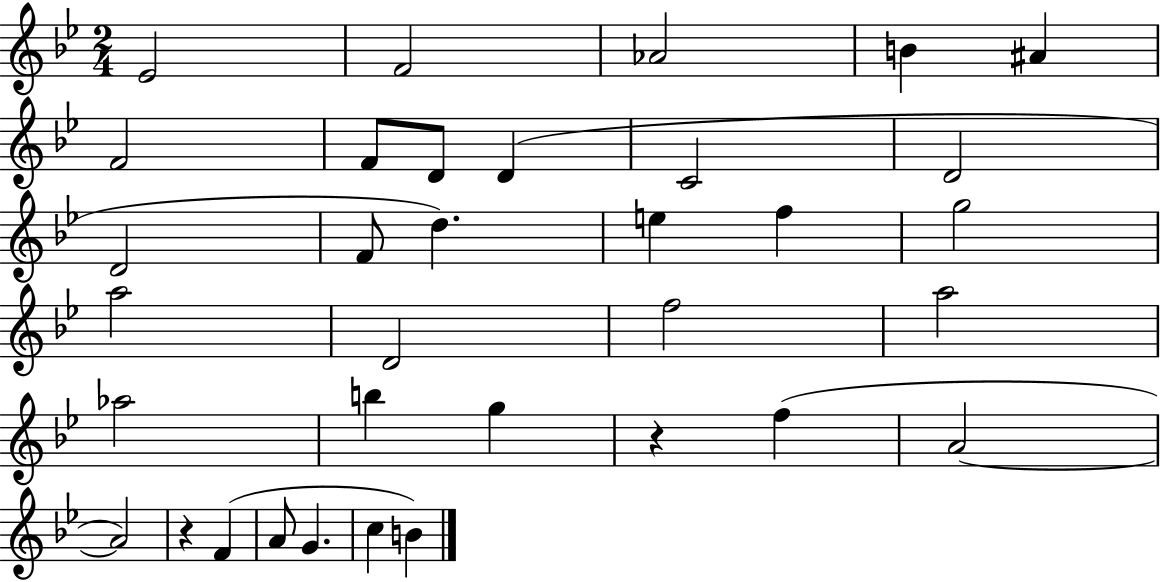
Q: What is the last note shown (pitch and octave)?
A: B4